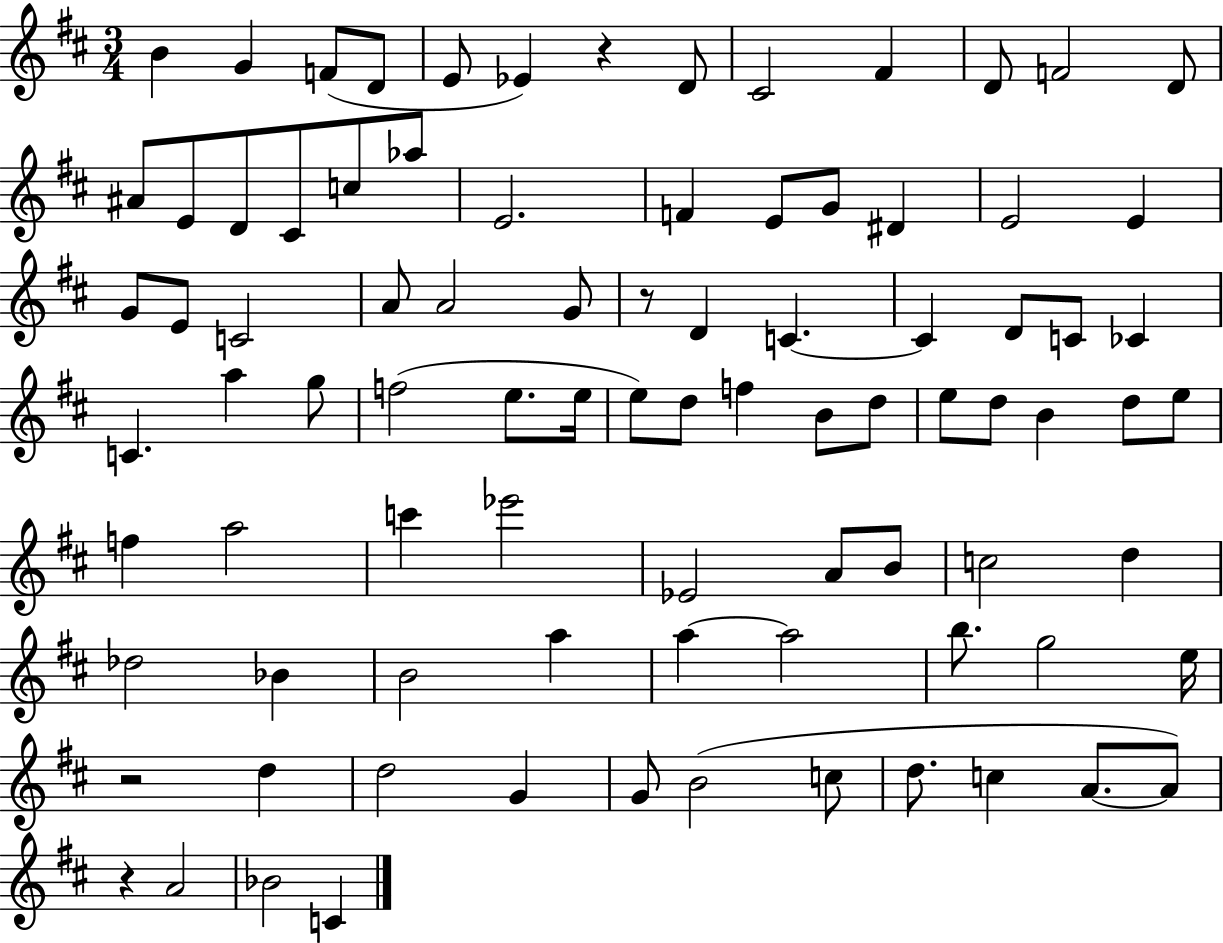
X:1
T:
M:3/4
L:1/8
K:D
B2 G2 (=F D | E _E2) z2 D | C4 F2 | D =F4 D |
^A E D C =c _a | E6 | =F2 E G ^D2 | E4 E2 |
G E =C4 | A A4 G | z D2 =C3- | =C2 D =C _C2 |
=C3 a2 g | (=f4 e3/2 e/2 | e) d =f2 B d | e d B2 d e |
=f2 a4 | =c'2 _e'4 | _E4 A B | =c4 d2 |
_d4 _B2 | B4 a2 | a2- a4 | b3/2 g4 e/2 |
z4 d2 | d4 G2 | G (B4 =c | d3/2 =c2 A3/2- A) |
z2 A4 | _B4 =C2 |]